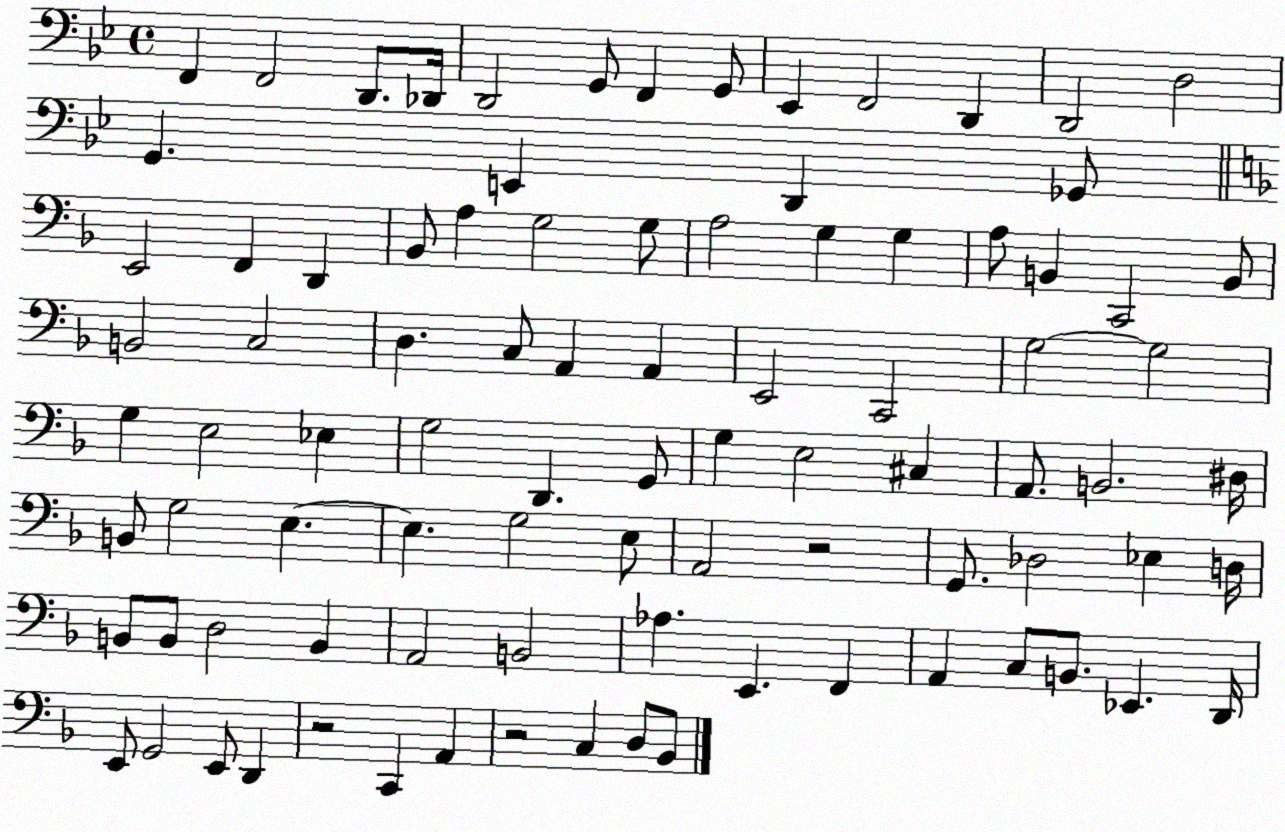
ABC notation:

X:1
T:
M:C
L:1/8
K:Bb clef=bass
F,,2 F,,4 D,,3/2 _D,,/2 | D,,4 G,, F,,2 G,, | E,,2 F,,4 D,,2 | D,,4 D,4 |
G,,3 =E,,2 D,,2 _G,, ||
K:F clef=bass
E,,4 F,,2 D,,2 | B,, A,2 G,4 G, | A,4 G,2 G,2 | A, =B,,2 C,,4 =B,, |
=B,,4 C,4 | D,3 C, A,,2 A,,2 | E,,4 C,,4 | G,4- G,4 |
G,2 E,4 _E,2 | G,4 D,,3 G,, | G,2 E,4 ^C,2 | A,,3/2 =B,,6 ^D,/2 |
=B,, G,4 E,3- | E,3 G,4 E, | A,,4 z4 | G,,3/2 _D,4 _E,2 =D,/2 |
=B,, =B,, D,4 =B,,2 | A,,4 =B,,4 | _A,3 E,,3 F,,2 | A,,2 C, =B,,3/2 _E,,3 D,,/2 |
E,, G,,4 E,, D,,2 | z4 C,,2 A,,2 | z4 C,2 D, B,, |]